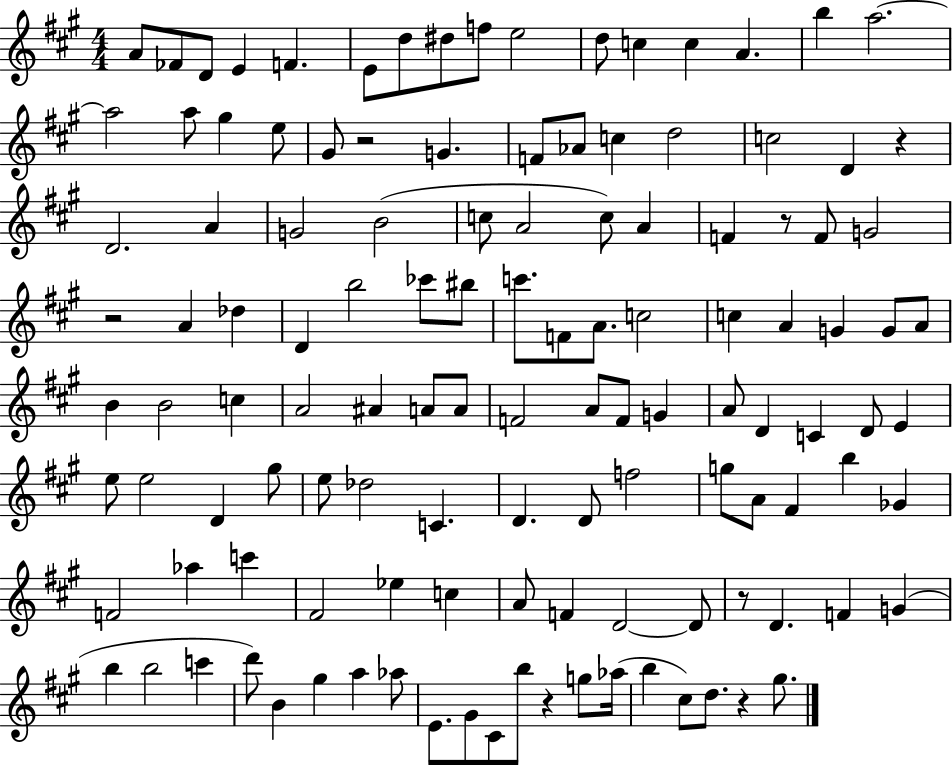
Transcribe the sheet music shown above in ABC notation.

X:1
T:
M:4/4
L:1/8
K:A
A _F D E2 =F3 | E d ^d =f e4 | d =c2 =c2 A3 | b2 a6- |
a4 a g2 e | G z4 =G3 | =F _A =c2 d4 | =c4 D2 z2 |
D6 A2 | =G4 (B4 | =c A4 =c) A2 | =F2 z =F =G4 |
z4 A2 _d2 | D2 b4 _c' ^b | =c'3/2 =F A3/2 =c4 | =c2 A2 =G2 =G A |
B2 B4 =c2 | A4 ^A2 =A =A | =F4 A =F =G2 | A D2 =C2 D E2 |
e e4 D2 g | e _d4 =C3 | D3 D =f4 | =g A F2 b2 _G2 |
=F4 _a2 =c'2 | F4 _e2 =c2 | A =F2 D4- D | z D3 =F2 (=G2 |
b2 b4 =c'2 | d') B2 g2 a2 _a | E3/2 G C b z2 =g (_a/2 | b2 c) d3/2 z2 g3/2 |]